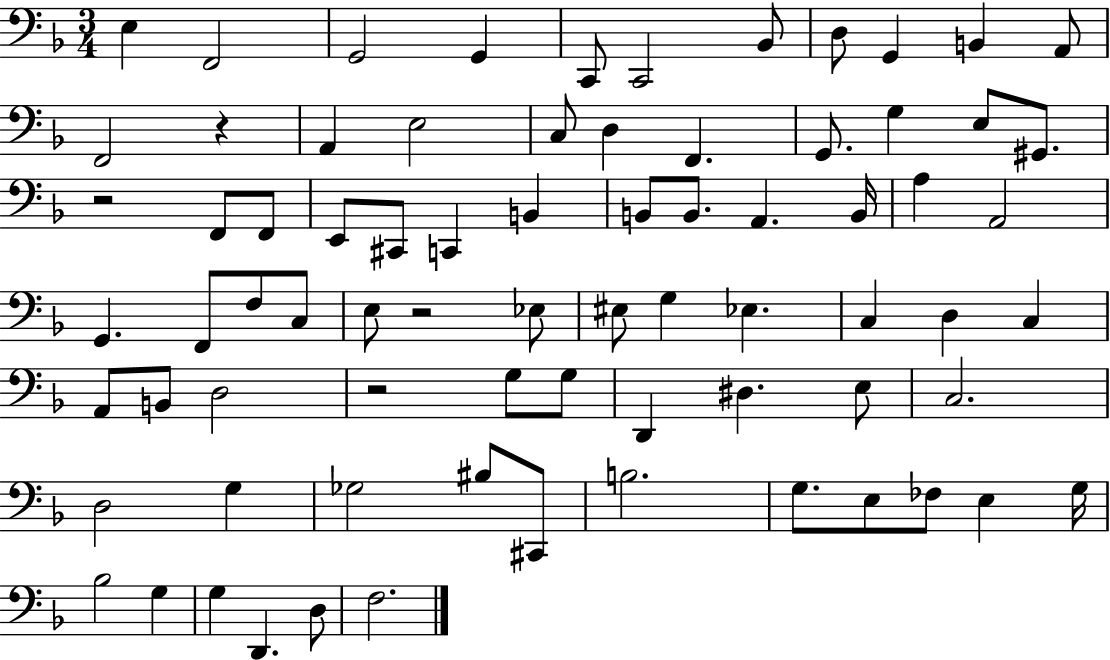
{
  \clef bass
  \numericTimeSignature
  \time 3/4
  \key f \major
  e4 f,2 | g,2 g,4 | c,8 c,2 bes,8 | d8 g,4 b,4 a,8 | \break f,2 r4 | a,4 e2 | c8 d4 f,4. | g,8. g4 e8 gis,8. | \break r2 f,8 f,8 | e,8 cis,8 c,4 b,4 | b,8 b,8. a,4. b,16 | a4 a,2 | \break g,4. f,8 f8 c8 | e8 r2 ees8 | eis8 g4 ees4. | c4 d4 c4 | \break a,8 b,8 d2 | r2 g8 g8 | d,4 dis4. e8 | c2. | \break d2 g4 | ges2 bis8 cis,8 | b2. | g8. e8 fes8 e4 g16 | \break bes2 g4 | g4 d,4. d8 | f2. | \bar "|."
}